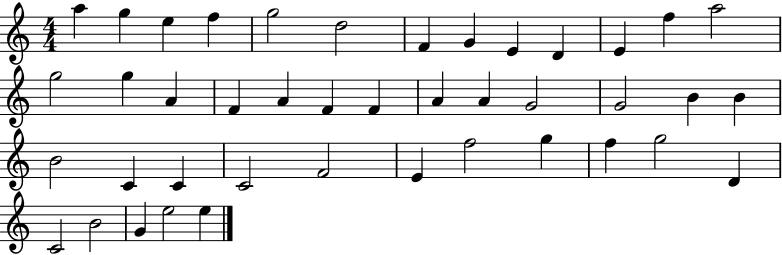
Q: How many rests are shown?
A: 0